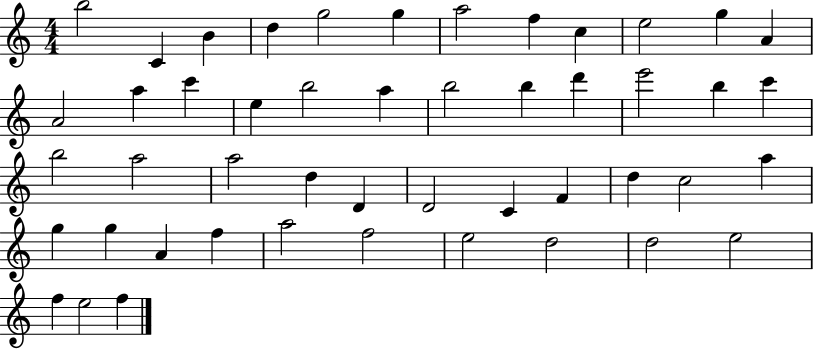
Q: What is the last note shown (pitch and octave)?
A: F5